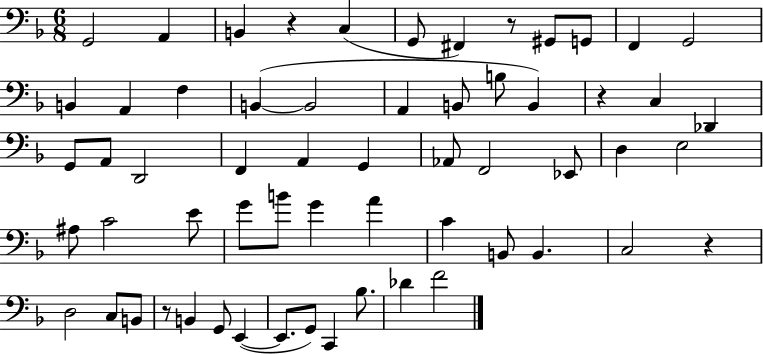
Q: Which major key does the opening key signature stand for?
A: F major